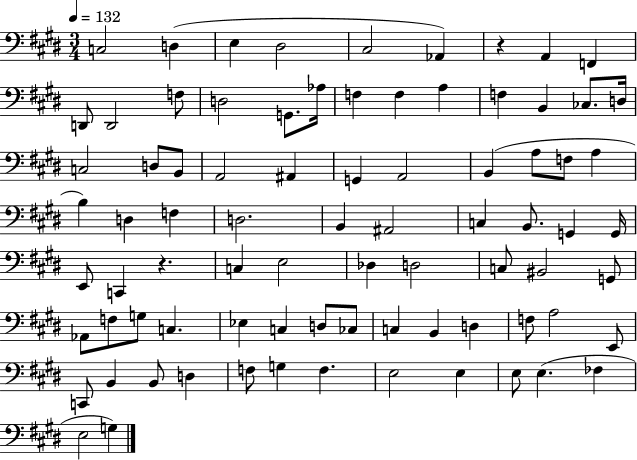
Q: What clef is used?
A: bass